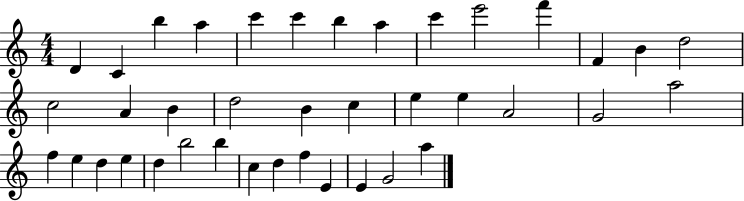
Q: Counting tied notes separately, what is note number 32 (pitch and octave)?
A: B5